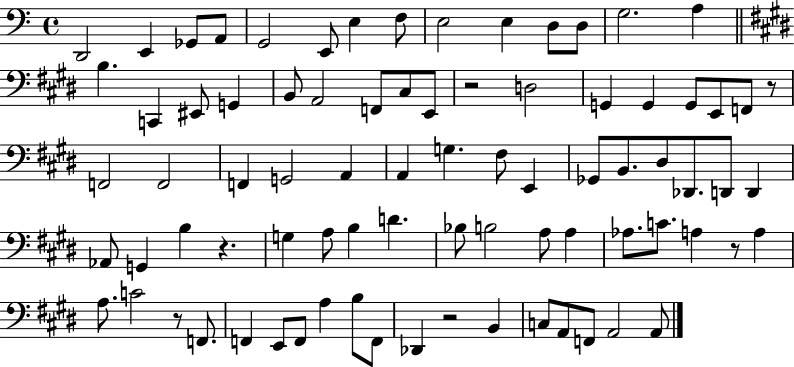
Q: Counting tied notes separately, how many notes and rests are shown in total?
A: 81